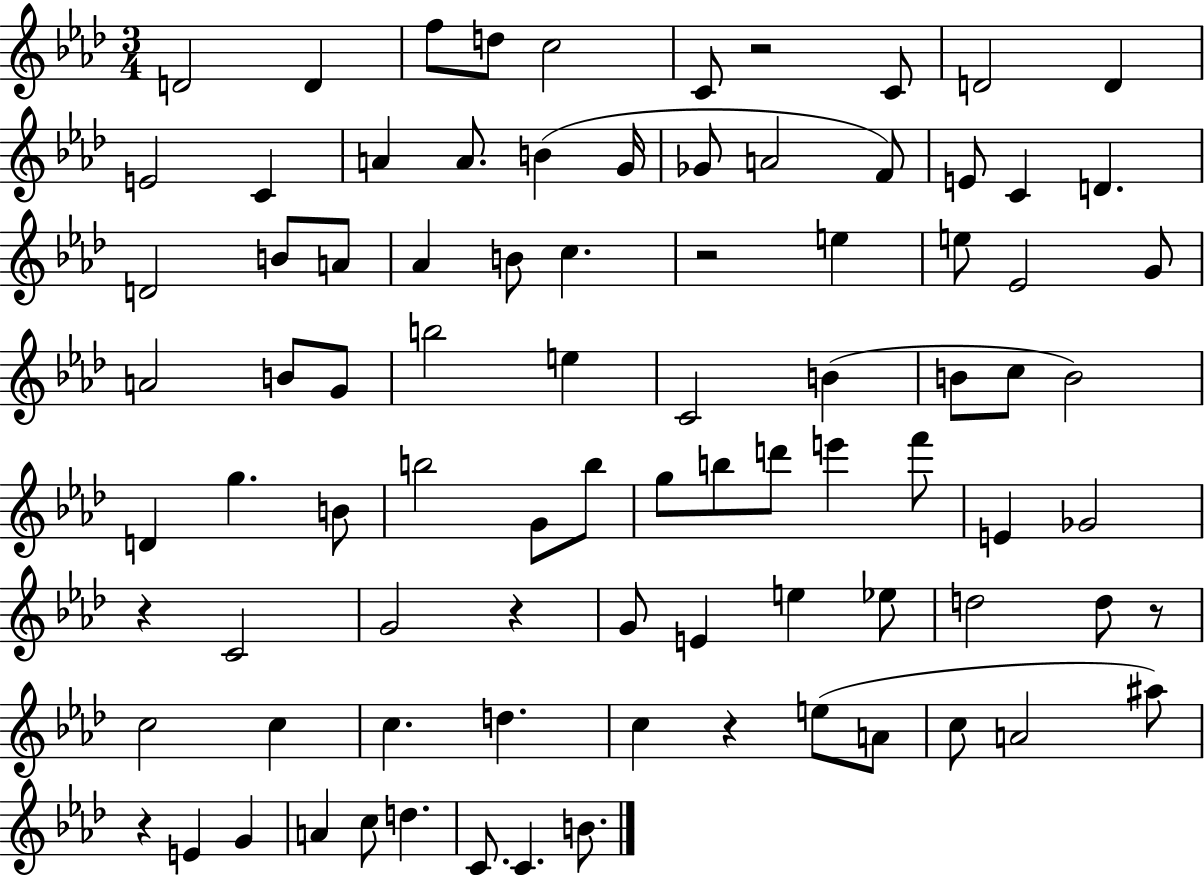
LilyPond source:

{
  \clef treble
  \numericTimeSignature
  \time 3/4
  \key aes \major
  d'2 d'4 | f''8 d''8 c''2 | c'8 r2 c'8 | d'2 d'4 | \break e'2 c'4 | a'4 a'8. b'4( g'16 | ges'8 a'2 f'8) | e'8 c'4 d'4. | \break d'2 b'8 a'8 | aes'4 b'8 c''4. | r2 e''4 | e''8 ees'2 g'8 | \break a'2 b'8 g'8 | b''2 e''4 | c'2 b'4( | b'8 c''8 b'2) | \break d'4 g''4. b'8 | b''2 g'8 b''8 | g''8 b''8 d'''8 e'''4 f'''8 | e'4 ges'2 | \break r4 c'2 | g'2 r4 | g'8 e'4 e''4 ees''8 | d''2 d''8 r8 | \break c''2 c''4 | c''4. d''4. | c''4 r4 e''8( a'8 | c''8 a'2 ais''8) | \break r4 e'4 g'4 | a'4 c''8 d''4. | c'8. c'4. b'8. | \bar "|."
}